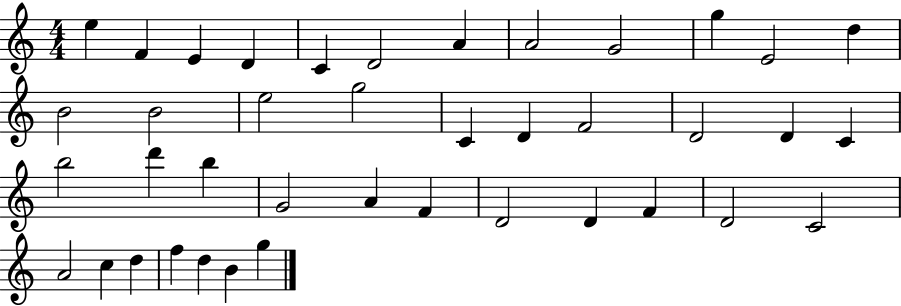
E5/q F4/q E4/q D4/q C4/q D4/h A4/q A4/h G4/h G5/q E4/h D5/q B4/h B4/h E5/h G5/h C4/q D4/q F4/h D4/h D4/q C4/q B5/h D6/q B5/q G4/h A4/q F4/q D4/h D4/q F4/q D4/h C4/h A4/h C5/q D5/q F5/q D5/q B4/q G5/q